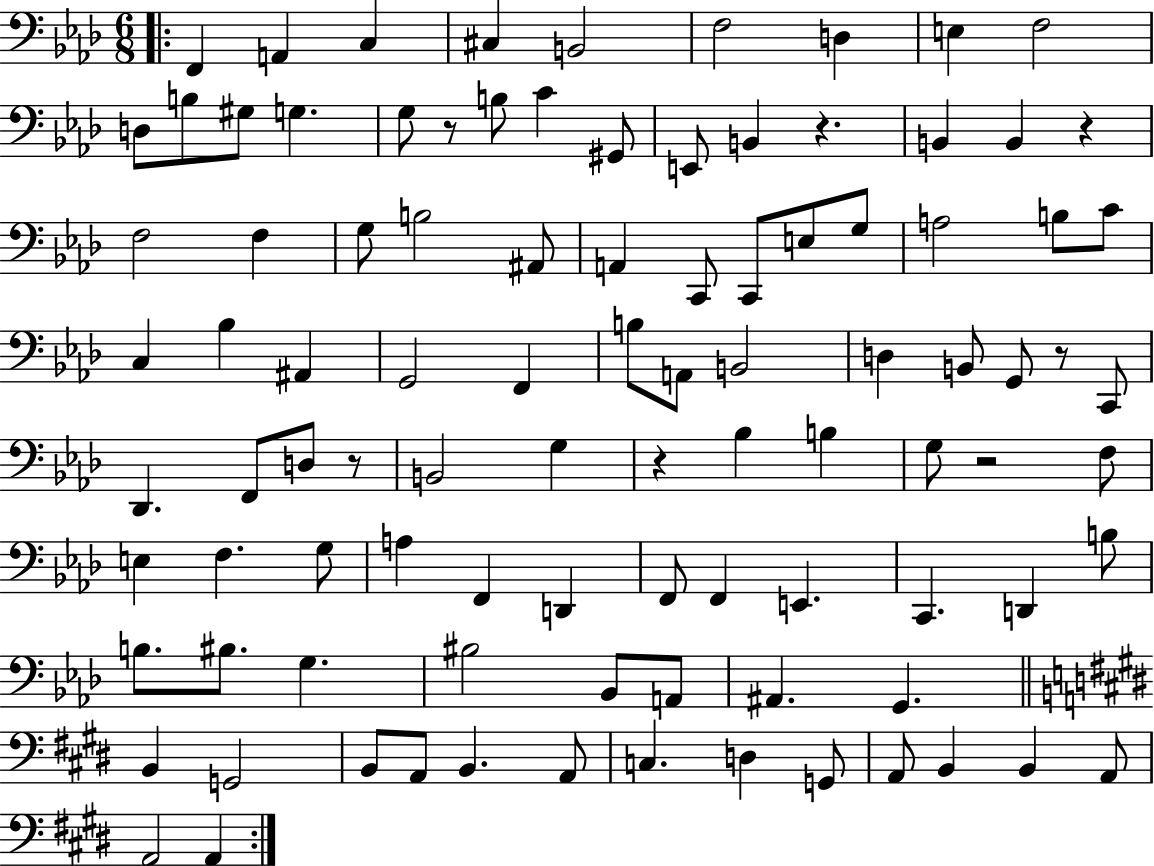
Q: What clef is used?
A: bass